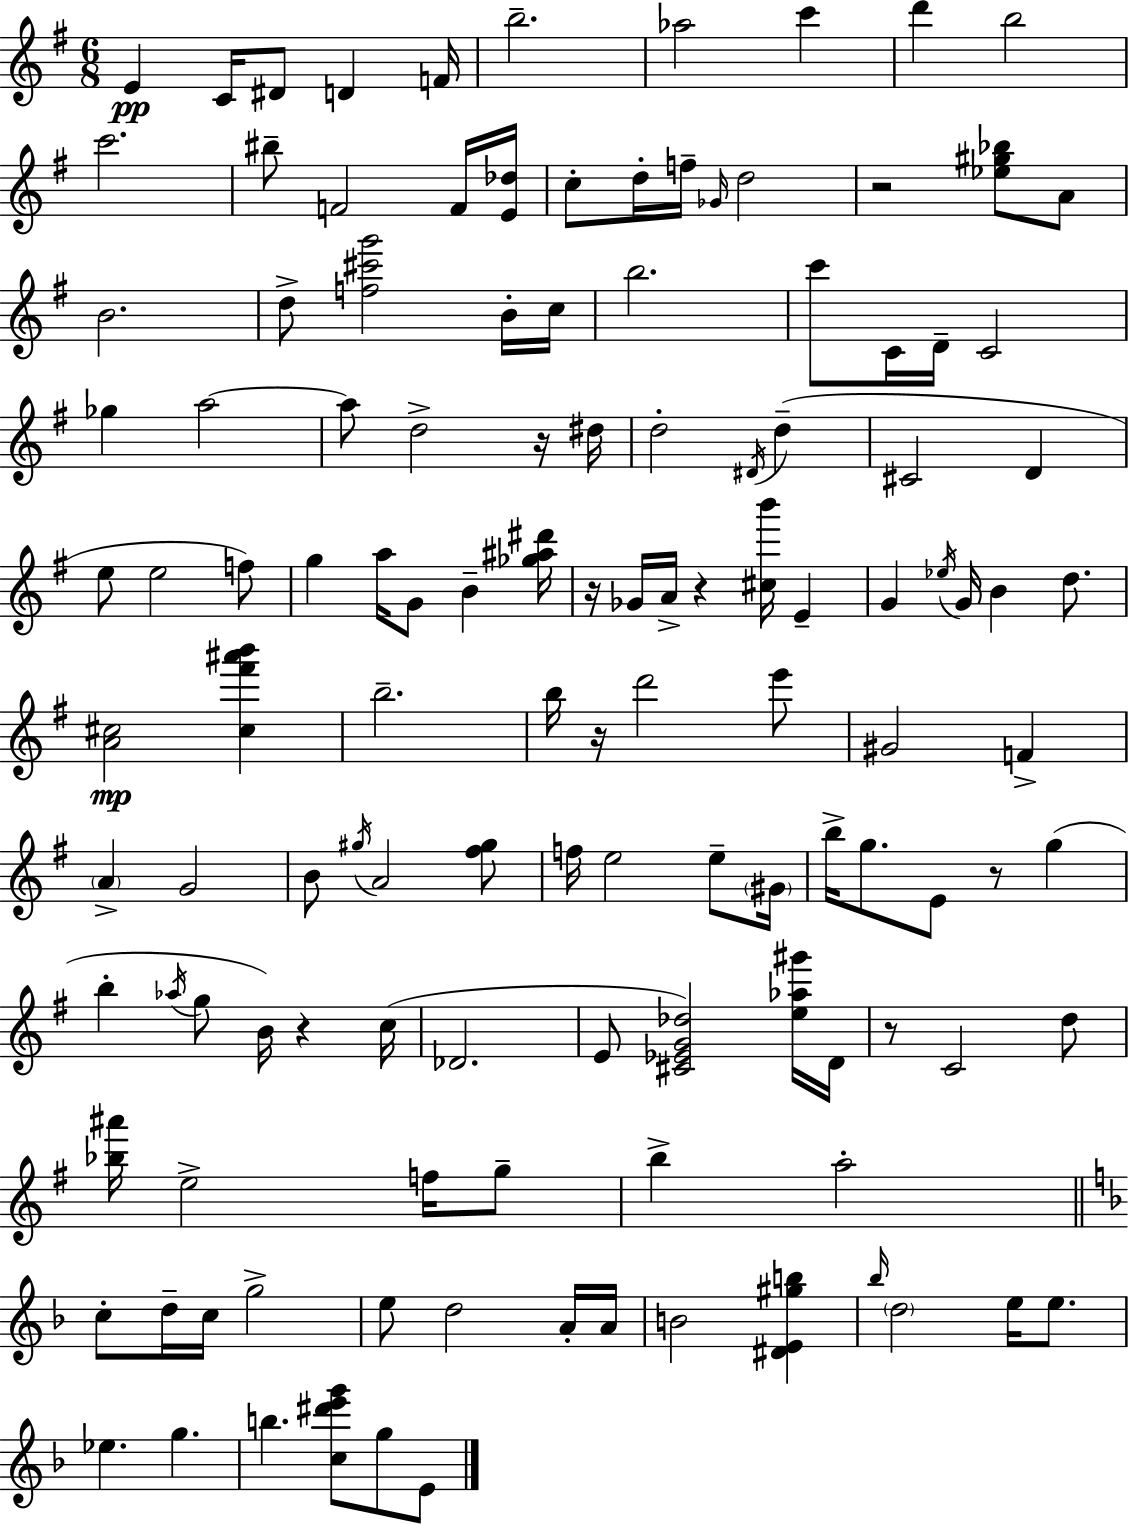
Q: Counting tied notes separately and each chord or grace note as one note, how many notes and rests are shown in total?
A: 127